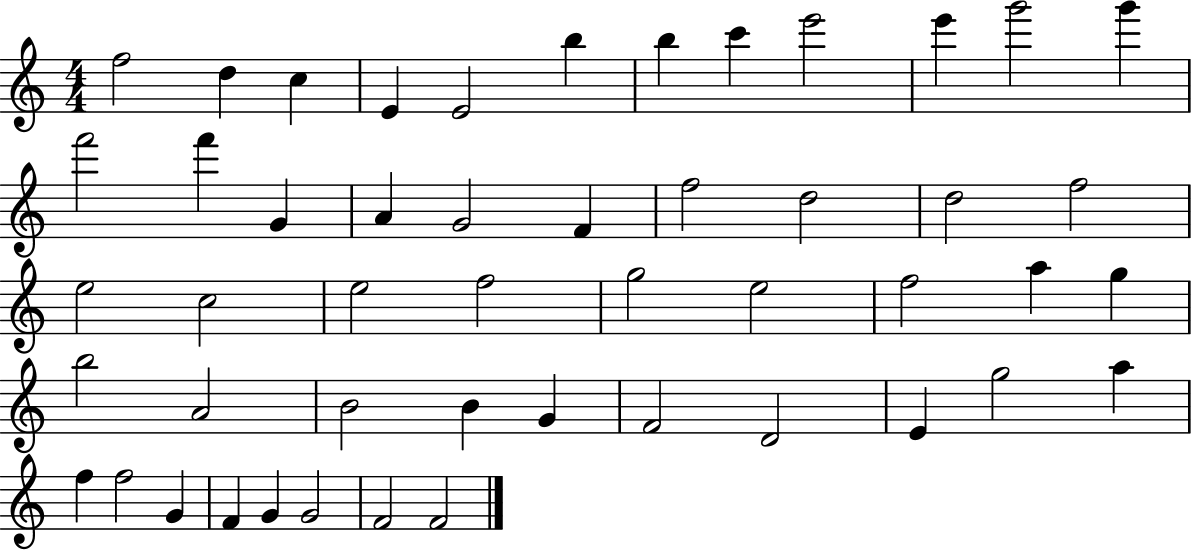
X:1
T:
M:4/4
L:1/8
K:C
f4 d2 c2 | E2 E4 b2 | b2 c'2 e'4 | e'2 g'4 g'2 |
f'4 f'2 G2 | A2 G4 F2 | f4 d4 | d4 f4 |
e4 c4 | e4 f4 | g4 e4 | f4 a2 g2 |
b4 A4 | B4 B2 G2 | F4 D4 | E2 g4 a2 |
f2 f4 G2 | F2 G2 G4 | F4 F4 |]